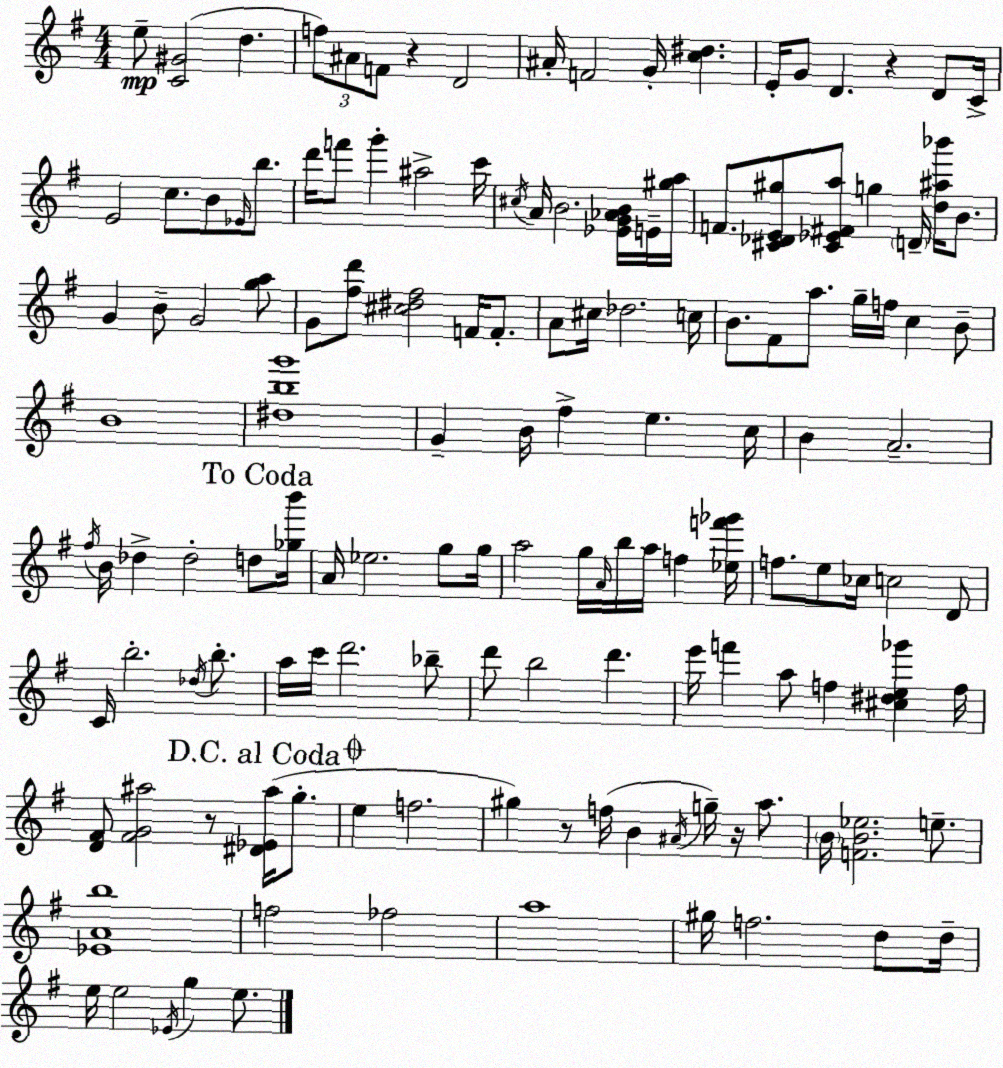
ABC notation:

X:1
T:
M:4/4
L:1/8
K:G
!mp!!tenuto!e ([C^G]4 d3 | (3=f) ^A =F z2 D4 | .^A/2 =F4 .G/2 [c^d]3 | .E/2 G D3 z2 D !accent!C/2 |
E4 c3/2 B {_E/2} b3/2 | d'/2 =f' .g'2 !accent!^a4 c'/2 | {/^c/2} A/2 B6 [_EG_AB]/2 !tenuto!=E/2 [^g=a]/2 | =F3/2 [^C_DE^g] [^C_E^Fa] =g2 !tenuto!=D/2 [=d^a_b']/2 =B3/2 |
G2 !tenuto!B G4 [ga] | G [fd'] [^c^df]4 =F/2 .=F3/2 | A ^c/2 _d6 =c/2 | B3/2 F a3/2 !tenuto!g/2 =f/2 c2 !tenuto!B |
B8 | [^dbg']8 | !tenuto!G2 B/2 !accent!f2 e3 c/2 | B2 !tenuto!A6 |
{/f/2} B/2 !accent!_d2 ._d4 =d [_gb']/2 "^To Coda"| A/2 _e6 g g/2 | a4 g/2 {A/2} b/2 a/2 =f2 [_e=f'_g']/2 | =f3/2 e _c/2 =c4 D |
C/2 .b6 {/_d/2} .b3/2 | a/2 c'/2 d'6 !tenuto!_b | d' b4 d'3 | e'/2 =f'2 a =f2 [^c^de_g']2 =f/2 |
[DF] [FG^a]4 z ([^D_E^a]/2 .g3/2 "^D.C. al Coda"| !coda!e2 =f6 | ^g2) z (=f/2 B2 {/^A/2} !tenuto!=g/2) z/2 =a3/2 | B/2 [=FB_e]6 !tenuto!=e3/2 |
[_EAb]8 | =f4 _f4 | a8 | ^g/2 =f6 d !tenuto!d/2 |
e/2 e4 {/_E/2} g2 =e3/2 |]